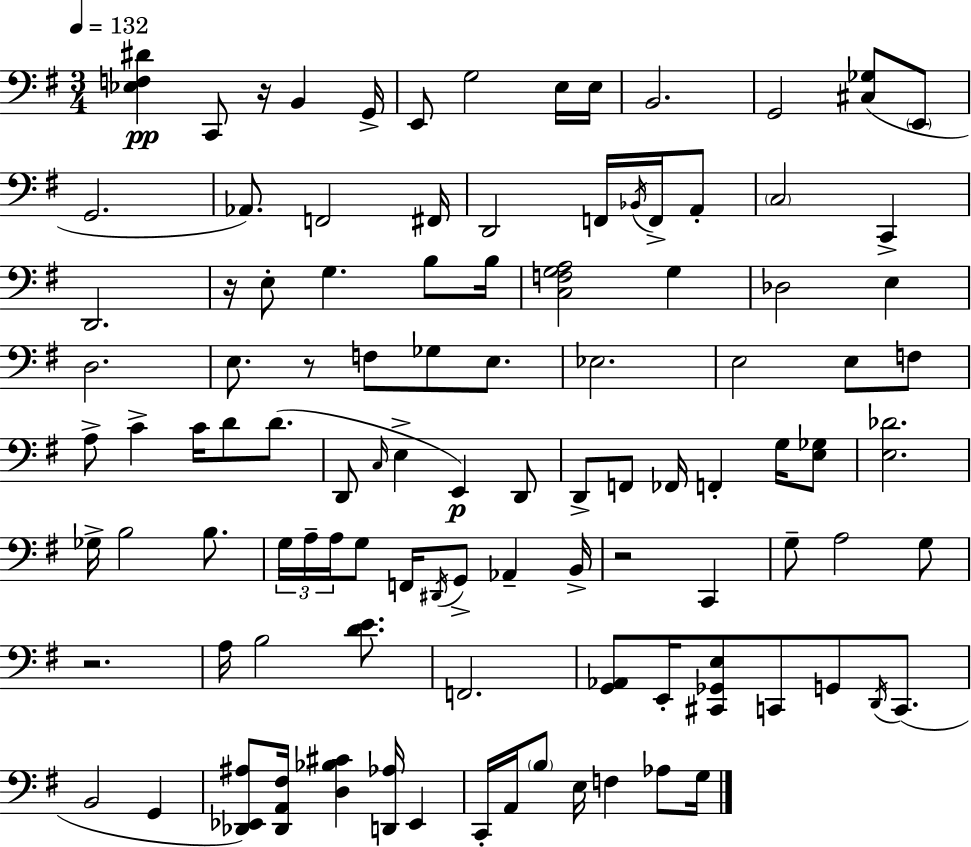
X:1
T:
M:3/4
L:1/8
Q:1/4=132
K:Em clef=bass
!pp![_E,=F,^D]2 C,, z/2 B,,2 !accent!G,,/2 | E,, G,4 E,/2 E,/2 | B,,6 | G,,4 ([^C,_G,] E,, |
G,,6 | _A,,3/2) =F,,4 ^F,,/2 | D,,4 =F,,/2 {/_B,,/2} !accent!=F,,/2 .A,, | C,4 !accent!C,,2 |
D,,6 | z/2 .E, G,3 B, B,/2 | [C,=F,G,A,]4 G,2 | _D,4 E,2 |
D,6 | E,3/2 z =F, _G, E,3/2 | _E,6 | E,4 E, =F, |
!accent!A, !accent!C2 C/2 D (D3/2 | D,, {C,/2} !accent!E,2 !p!E,,2) D,, | !accent!D,, =F,, _F,,/2 .=F,,2 G,/2 [E,_G,] | [E,_D]6 |
!accent!_G,/2 B,4 B,3/2 | (3G,/2 !tenuto!A,/2 A,/2 G, =F,,/2 {/^D,,/2} !accent!G,, !tenuto!_A,,2 !accent!B,,/2 | z4 C,,2 | !tenuto!G, A,4 G, |
z6 | A,/2 B,4 [DE]3/2 | =F,,6 | [G,,_A,,] .E,,/2 [^C,,_G,,E,] =C,, =G,, {/D,,/2} (=C,,3/2 |
B,,4 G,,2 | [_D,,_E,,^A,]) [_D,,=A,,F,]/2 [=D,_B,^C]2 [=D,,_A,]/2 _E,,2 | .C,,/2 A,,/2 B, E,/2 =F,2 _A, G,/2 |]